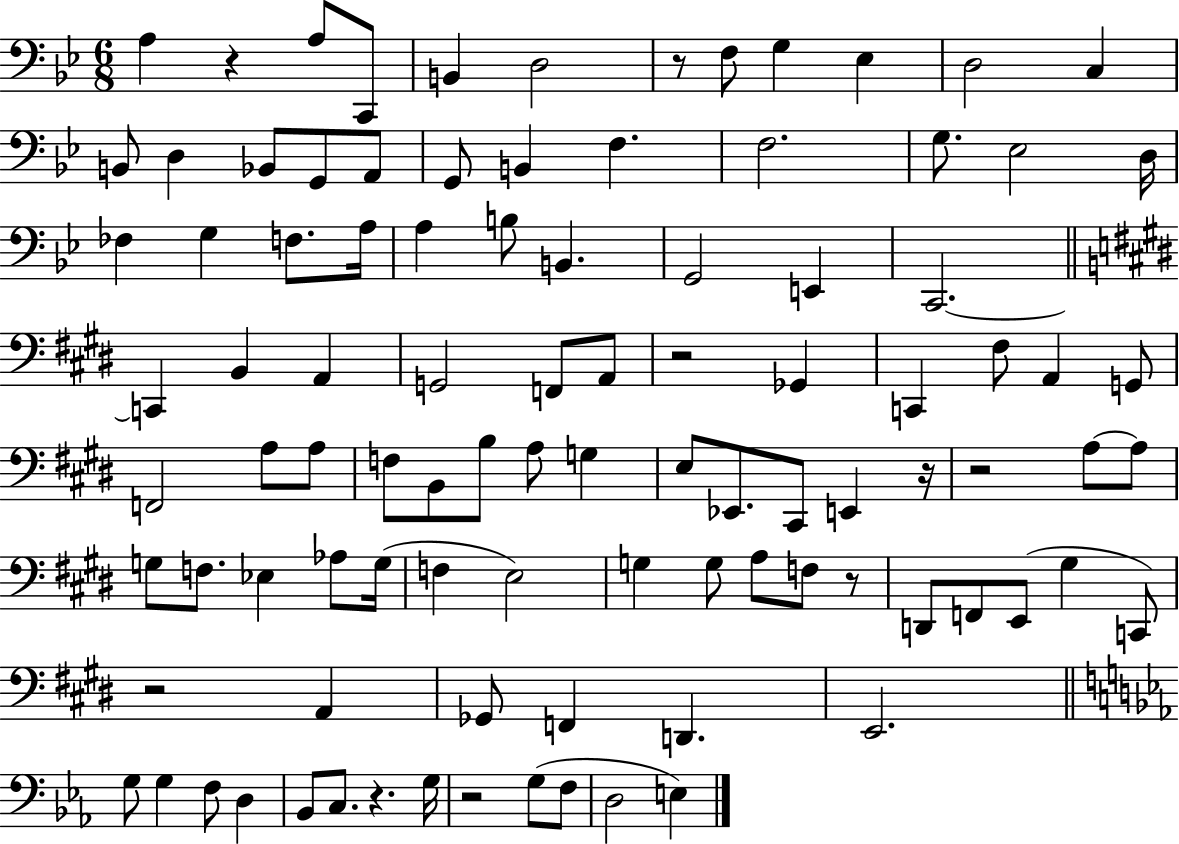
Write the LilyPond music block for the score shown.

{
  \clef bass
  \numericTimeSignature
  \time 6/8
  \key bes \major
  a4 r4 a8 c,8 | b,4 d2 | r8 f8 g4 ees4 | d2 c4 | \break b,8 d4 bes,8 g,8 a,8 | g,8 b,4 f4. | f2. | g8. ees2 d16 | \break fes4 g4 f8. a16 | a4 b8 b,4. | g,2 e,4 | c,2.~ | \break \bar "||" \break \key e \major c,4 b,4 a,4 | g,2 f,8 a,8 | r2 ges,4 | c,4 fis8 a,4 g,8 | \break f,2 a8 a8 | f8 b,8 b8 a8 g4 | e8 ees,8. cis,8 e,4 r16 | r2 a8~ a8 | \break g8 f8. ees4 aes8 g16( | f4 e2) | g4 g8 a8 f8 r8 | d,8 f,8 e,8( gis4 c,8) | \break r2 a,4 | ges,8 f,4 d,4. | e,2. | \bar "||" \break \key ees \major g8 g4 f8 d4 | bes,8 c8. r4. g16 | r2 g8( f8 | d2 e4) | \break \bar "|."
}